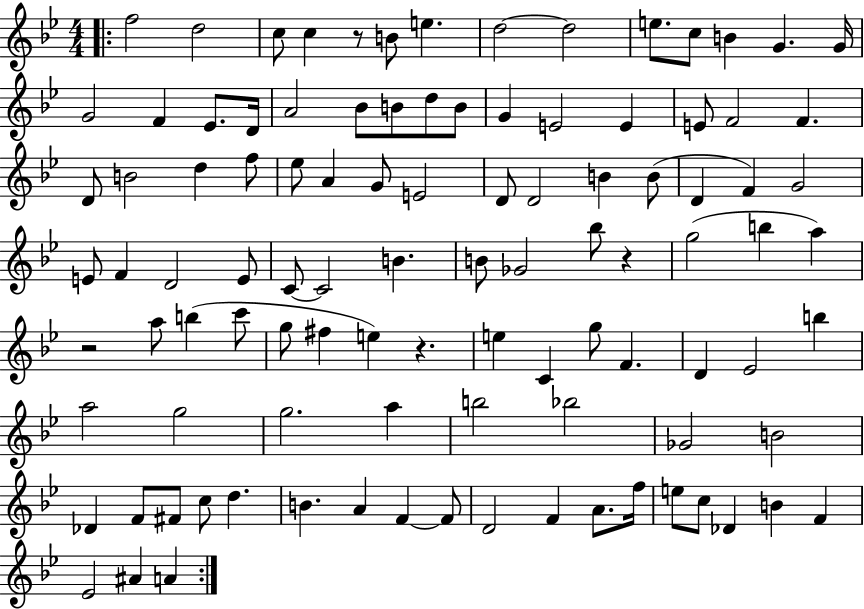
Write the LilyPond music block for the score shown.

{
  \clef treble
  \numericTimeSignature
  \time 4/4
  \key bes \major
  \repeat volta 2 { \bar ".|:" f''2 d''2 | c''8 c''4 r8 b'8 e''4. | d''2~ d''2 | e''8. c''8 b'4 g'4. g'16 | \break g'2 f'4 ees'8. d'16 | a'2 bes'8 b'8 d''8 b'8 | g'4 e'2 e'4 | e'8 f'2 f'4. | \break d'8 b'2 d''4 f''8 | ees''8 a'4 g'8 e'2 | d'8 d'2 b'4 b'8( | d'4 f'4) g'2 | \break e'8 f'4 d'2 e'8 | c'8~ c'2 b'4. | b'8 ges'2 bes''8 r4 | g''2( b''4 a''4) | \break r2 a''8 b''4( c'''8 | g''8 fis''4 e''4) r4. | e''4 c'4 g''8 f'4. | d'4 ees'2 b''4 | \break a''2 g''2 | g''2. a''4 | b''2 bes''2 | ges'2 b'2 | \break des'4 f'8 fis'8 c''8 d''4. | b'4. a'4 f'4~ f'8 | d'2 f'4 a'8. f''16 | e''8 c''8 des'4 b'4 f'4 | \break ees'2 ais'4 a'4 | }
}